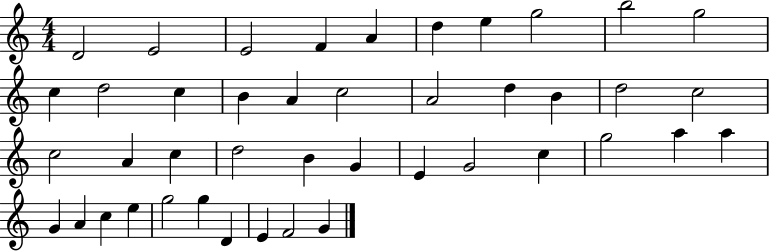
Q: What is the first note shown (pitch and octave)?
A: D4